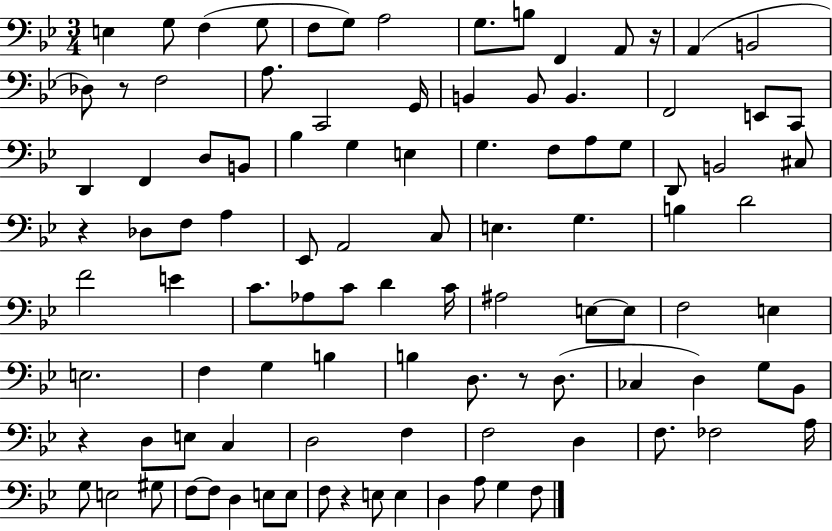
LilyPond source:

{
  \clef bass
  \numericTimeSignature
  \time 3/4
  \key bes \major
  e4 g8 f4( g8 | f8 g8) a2 | g8. b8 f,4 a,8 r16 | a,4( b,2 | \break des8) r8 f2 | a8. c,2 g,16 | b,4 b,8 b,4. | f,2 e,8 c,8 | \break d,4 f,4 d8 b,8 | bes4 g4 e4 | g4. f8 a8 g8 | d,8 b,2 cis8 | \break r4 des8 f8 a4 | ees,8 a,2 c8 | e4. g4. | b4 d'2 | \break f'2 e'4 | c'8. aes8 c'8 d'4 c'16 | ais2 e8~ e8 | f2 e4 | \break e2. | f4 g4 b4 | b4 d8. r8 d8.( | ces4 d4) g8 bes,8 | \break r4 d8 e8 c4 | d2 f4 | f2 d4 | f8. fes2 a16 | \break g8 e2 gis8 | f8~ f8 d4 e8 e8 | f8 r4 e8 e4 | d4 a8 g4 f8 | \break \bar "|."
}